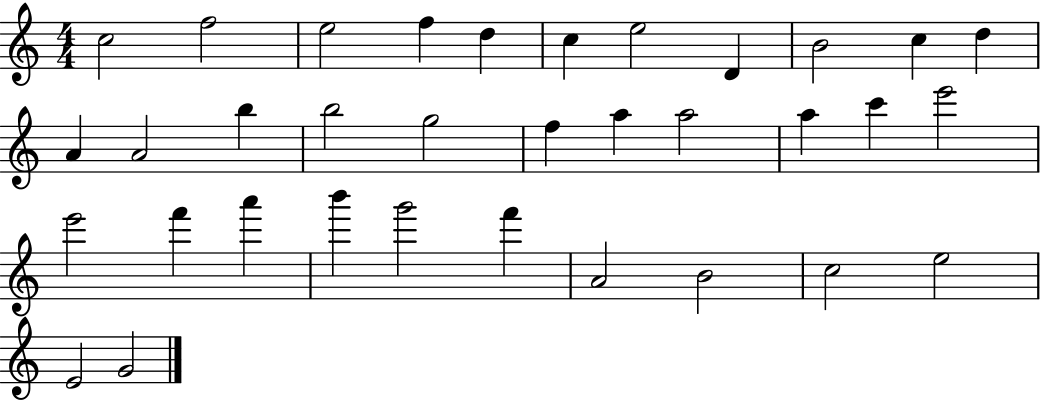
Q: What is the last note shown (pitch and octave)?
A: G4